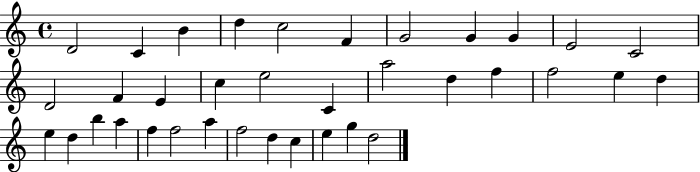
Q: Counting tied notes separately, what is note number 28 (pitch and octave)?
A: F5